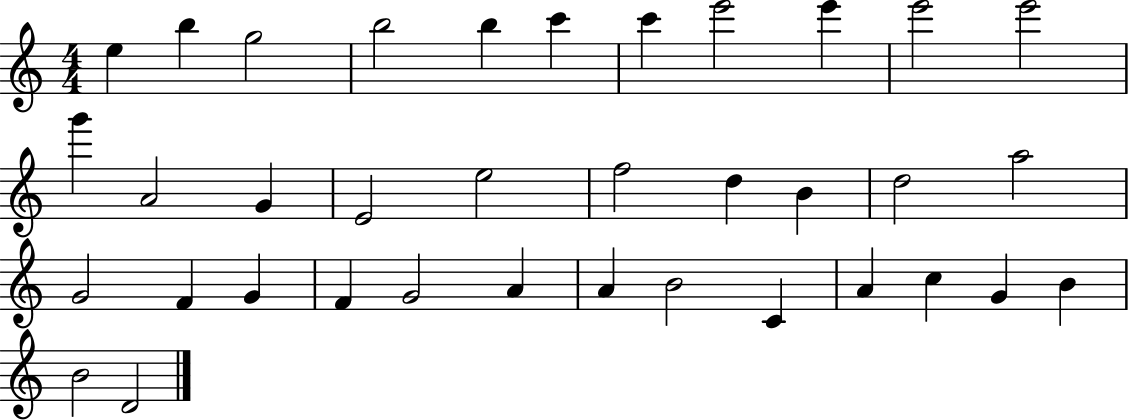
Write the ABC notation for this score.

X:1
T:
M:4/4
L:1/8
K:C
e2 b2 g4 | b4 b2 c'2 | c'2 e'4 e'2 | e'4 e'4 |
g'2 A4 G2 | E4 e4 | f4 d2 B2 | d4 a4 |
G4 F2 G2 | F2 G4 A2 | A2 B4 C2 | A2 c2 G2 B2 |
B4 D4 |]